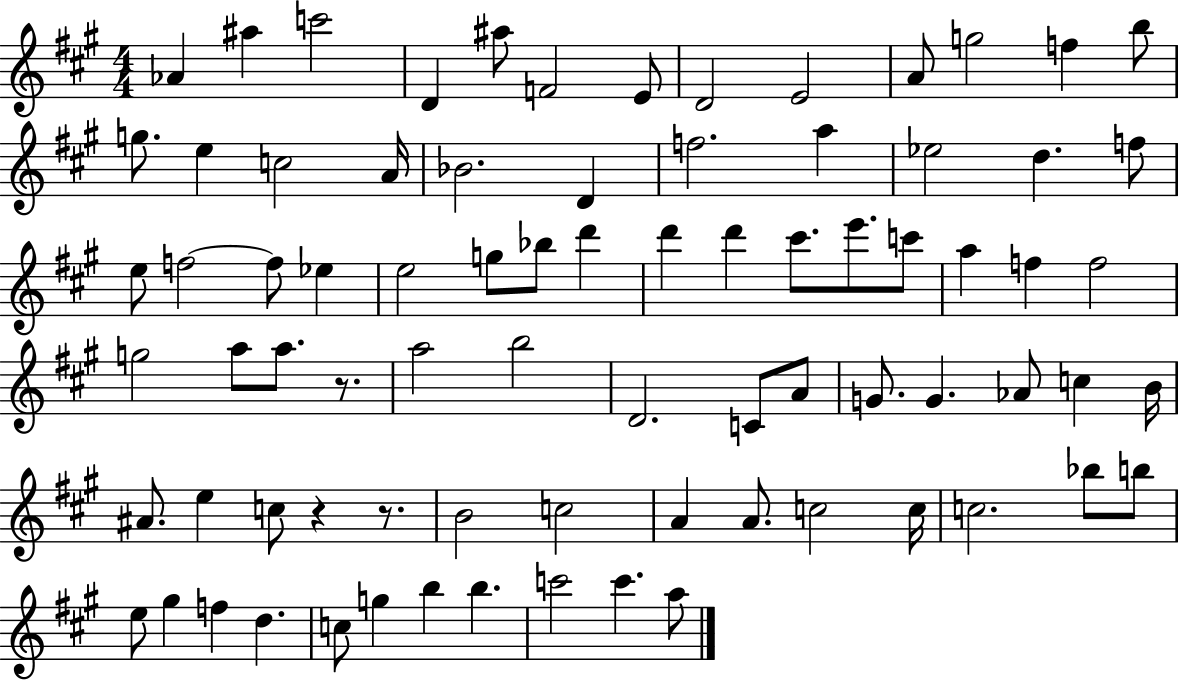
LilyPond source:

{
  \clef treble
  \numericTimeSignature
  \time 4/4
  \key a \major
  aes'4 ais''4 c'''2 | d'4 ais''8 f'2 e'8 | d'2 e'2 | a'8 g''2 f''4 b''8 | \break g''8. e''4 c''2 a'16 | bes'2. d'4 | f''2. a''4 | ees''2 d''4. f''8 | \break e''8 f''2~ f''8 ees''4 | e''2 g''8 bes''8 d'''4 | d'''4 d'''4 cis'''8. e'''8. c'''8 | a''4 f''4 f''2 | \break g''2 a''8 a''8. r8. | a''2 b''2 | d'2. c'8 a'8 | g'8. g'4. aes'8 c''4 b'16 | \break ais'8. e''4 c''8 r4 r8. | b'2 c''2 | a'4 a'8. c''2 c''16 | c''2. bes''8 b''8 | \break e''8 gis''4 f''4 d''4. | c''8 g''4 b''4 b''4. | c'''2 c'''4. a''8 | \bar "|."
}